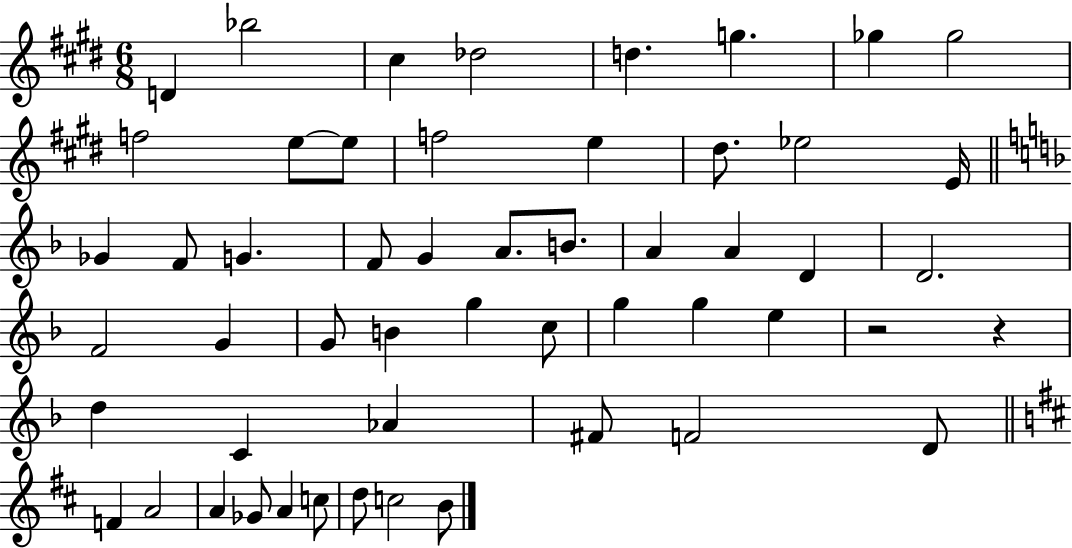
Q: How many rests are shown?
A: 2